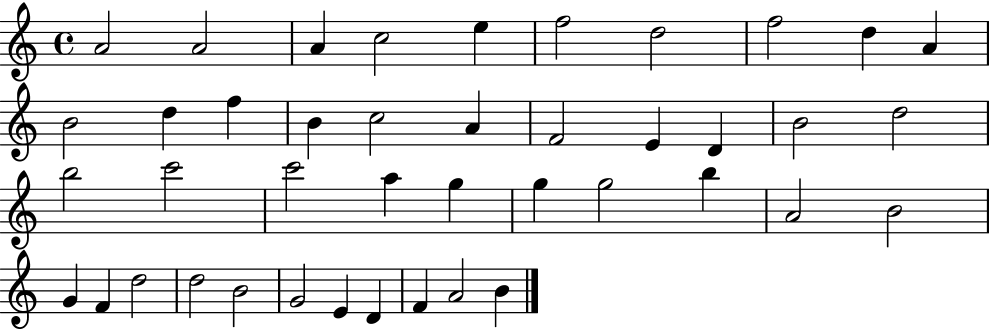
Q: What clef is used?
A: treble